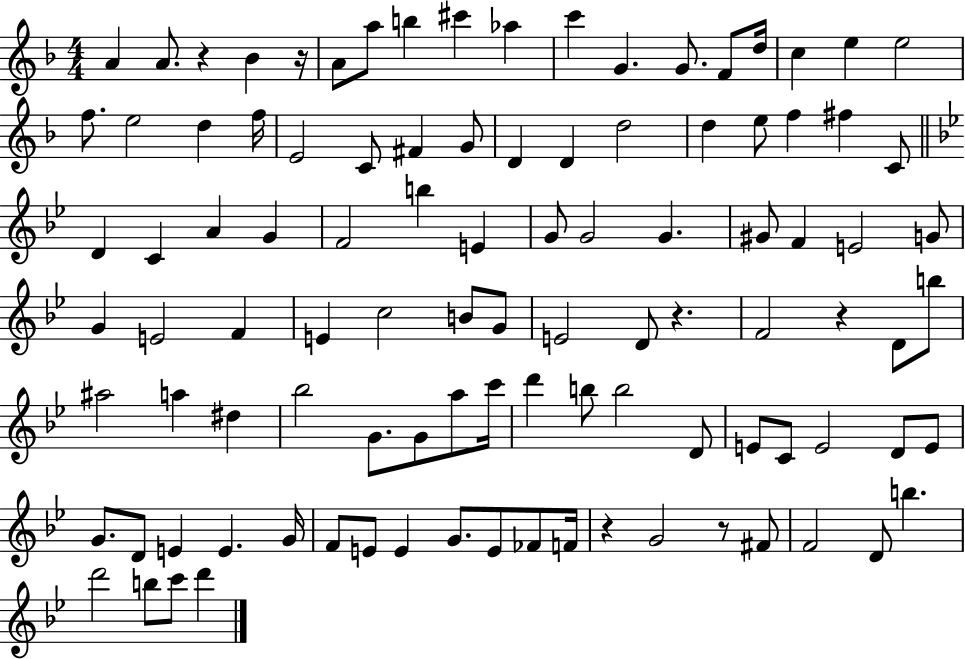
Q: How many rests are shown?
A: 6